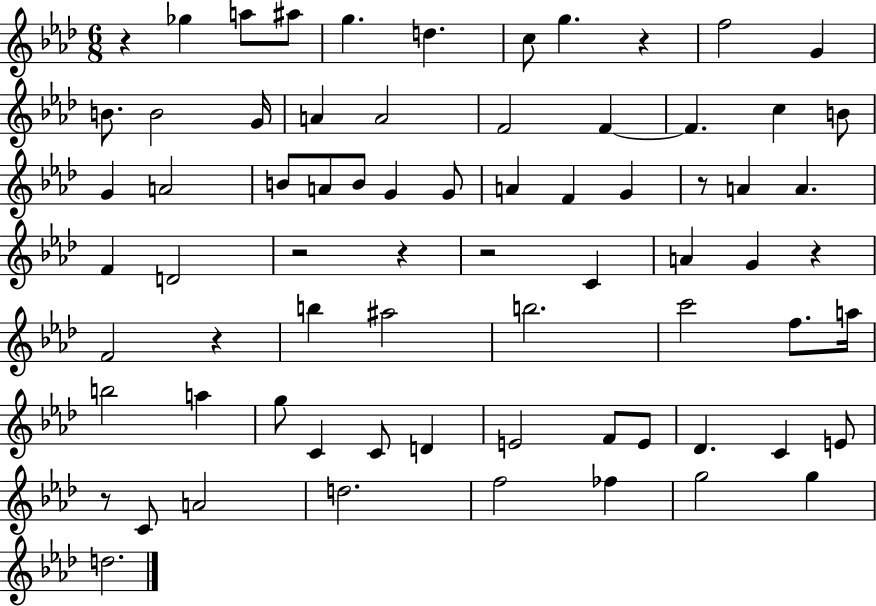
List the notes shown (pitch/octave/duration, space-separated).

R/q Gb5/q A5/e A#5/e G5/q. D5/q. C5/e G5/q. R/q F5/h G4/q B4/e. B4/h G4/s A4/q A4/h F4/h F4/q F4/q. C5/q B4/e G4/q A4/h B4/e A4/e B4/e G4/q G4/e A4/q F4/q G4/q R/e A4/q A4/q. F4/q D4/h R/h R/q R/h C4/q A4/q G4/q R/q F4/h R/q B5/q A#5/h B5/h. C6/h F5/e. A5/s B5/h A5/q G5/e C4/q C4/e D4/q E4/h F4/e E4/e Db4/q. C4/q E4/e R/e C4/e A4/h D5/h. F5/h Fb5/q G5/h G5/q D5/h.